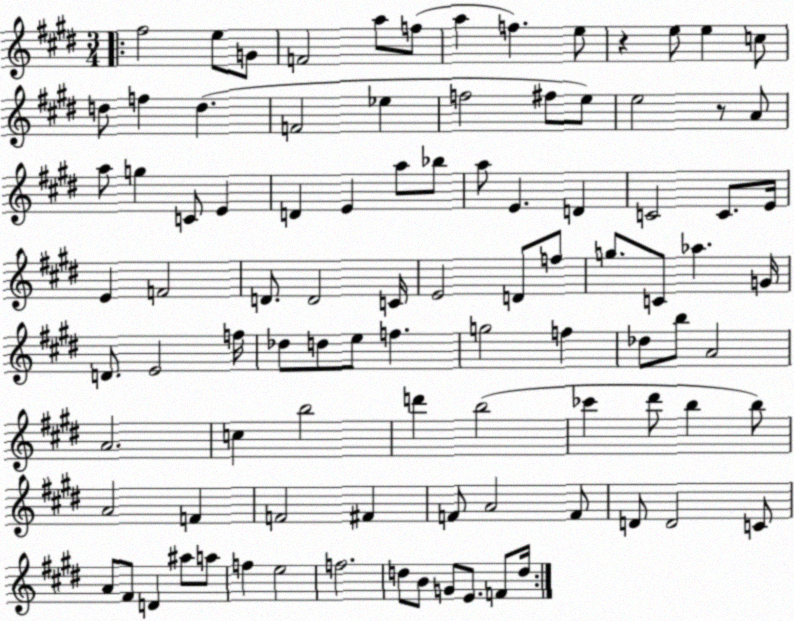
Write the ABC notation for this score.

X:1
T:
M:3/4
L:1/8
K:E
|: f4 e =G | =F4 a (=f | a2 =f3) e | z2 e e2 =c |
=d =f2 (=d3 | =F4 _e2 | =f4 ^f e) | e4 z A |
a =g2 =C E2 | =D2 E2 a _b | a E3 =D2 | =C4 =C3/2 E/2 |
E2 =F4 | =D3/2 =D4 =C/2 | E4 =D =f | =g3/2 =C _a3 =G/2 |
=D3/2 E4 =f/2 | _d =d e =f3 | =g4 =f2 | _d b A4 |
A6 | =c2 b4 | =d'2 (b4 | _c'2 d' b2 b) |
A4 =F2 | =F4 ^F2 | =F A4 =F | =D =D4 =C |
A F =D2 ^a =a | =f2 e4 | =f6 | =d B =G E3/2 =F =d/2 :|